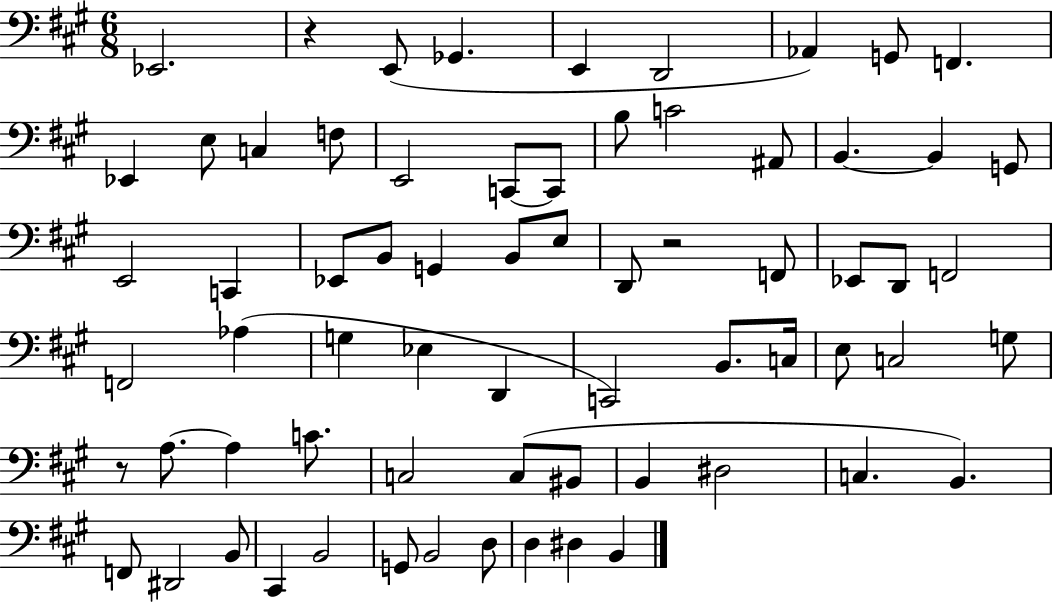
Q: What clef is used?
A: bass